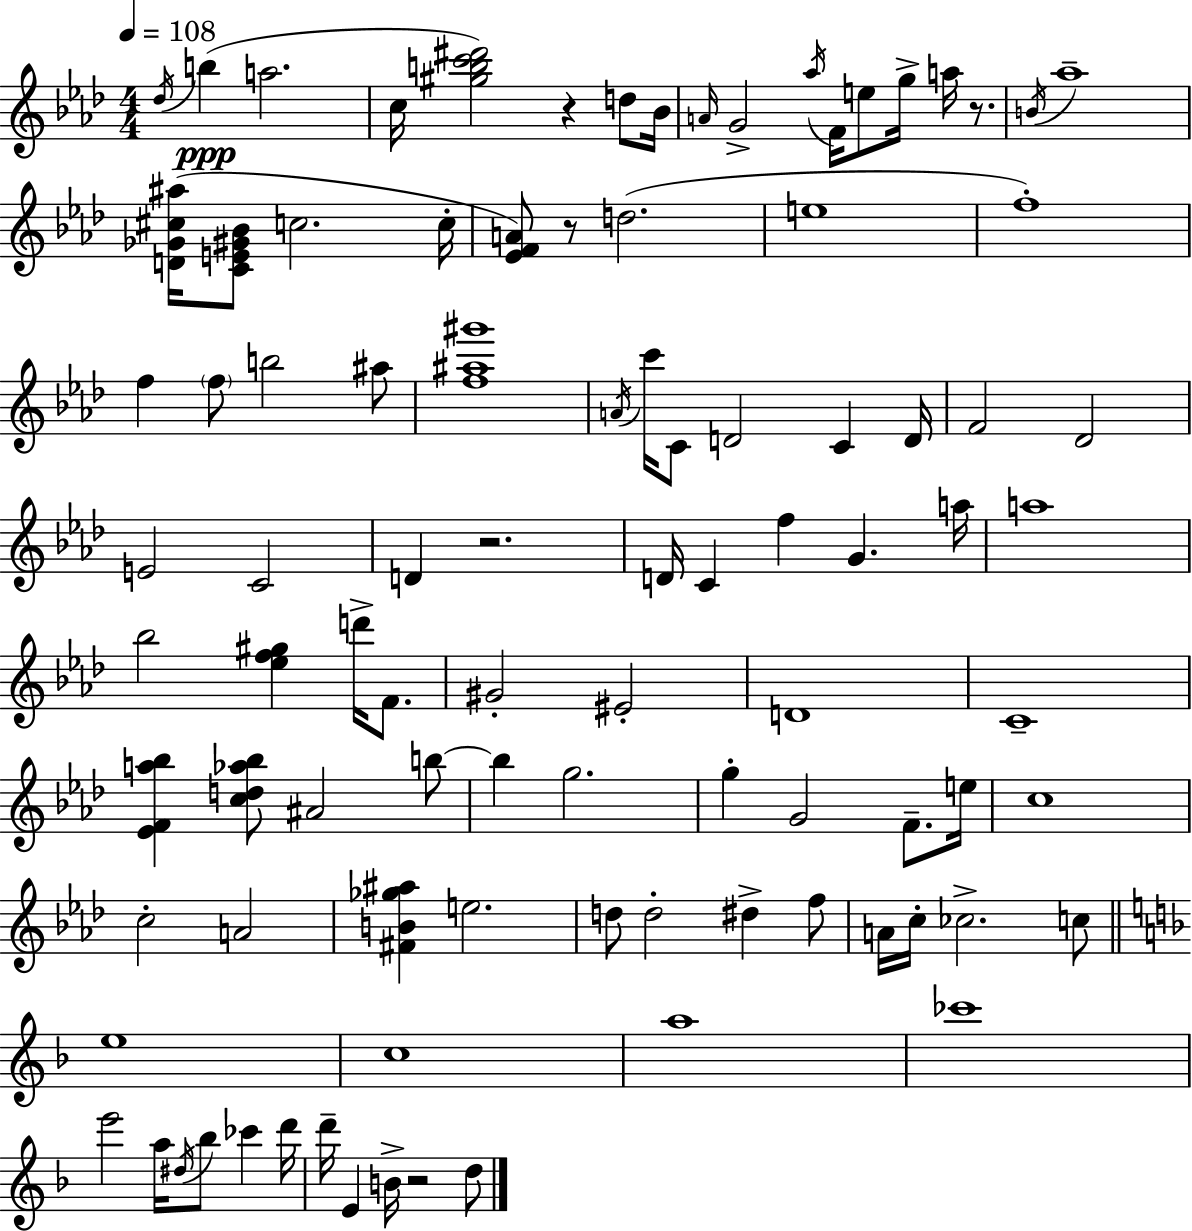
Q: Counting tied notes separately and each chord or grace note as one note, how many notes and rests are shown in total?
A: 96